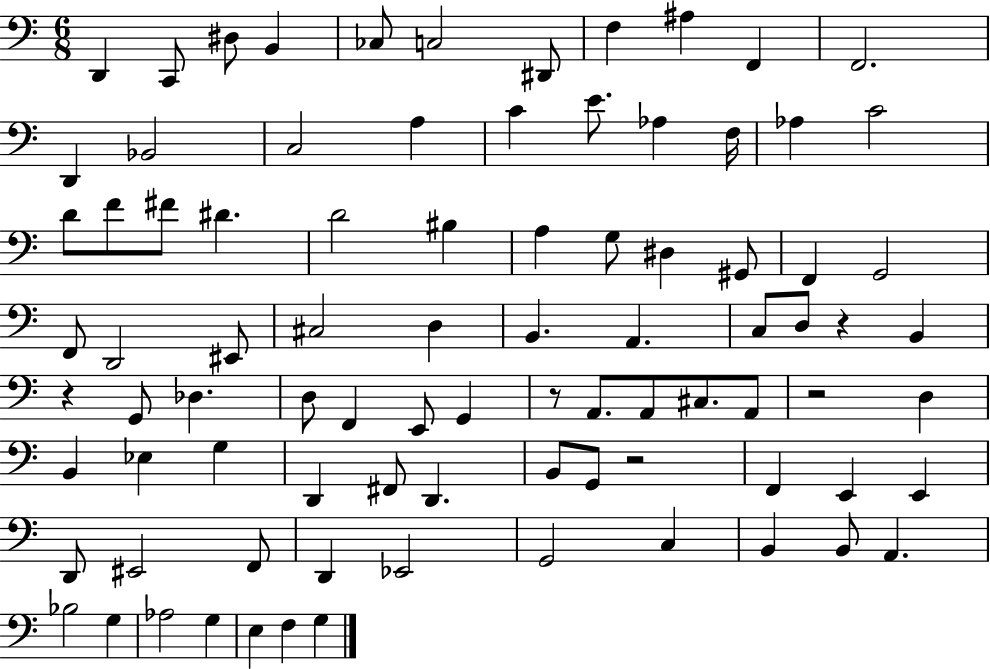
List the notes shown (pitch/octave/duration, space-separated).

D2/q C2/e D#3/e B2/q Cb3/e C3/h D#2/e F3/q A#3/q F2/q F2/h. D2/q Bb2/h C3/h A3/q C4/q E4/e. Ab3/q F3/s Ab3/q C4/h D4/e F4/e F#4/e D#4/q. D4/h B#3/q A3/q G3/e D#3/q G#2/e F2/q G2/h F2/e D2/h E#2/e C#3/h D3/q B2/q. A2/q. C3/e D3/e R/q B2/q R/q G2/e Db3/q. D3/e F2/q E2/e G2/q R/e A2/e. A2/e C#3/e. A2/e R/h D3/q B2/q Eb3/q G3/q D2/q F#2/e D2/q. B2/e G2/e R/h F2/q E2/q E2/q D2/e E#2/h F2/e D2/q Eb2/h G2/h C3/q B2/q B2/e A2/q. Bb3/h G3/q Ab3/h G3/q E3/q F3/q G3/q